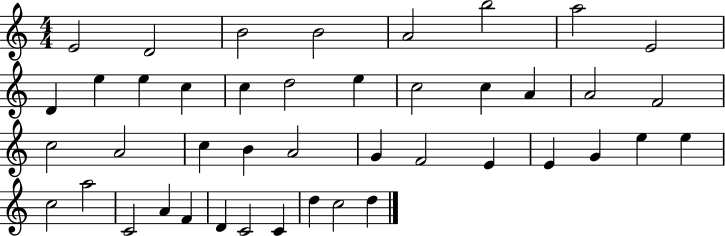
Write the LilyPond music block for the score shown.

{
  \clef treble
  \numericTimeSignature
  \time 4/4
  \key c \major
  e'2 d'2 | b'2 b'2 | a'2 b''2 | a''2 e'2 | \break d'4 e''4 e''4 c''4 | c''4 d''2 e''4 | c''2 c''4 a'4 | a'2 f'2 | \break c''2 a'2 | c''4 b'4 a'2 | g'4 f'2 e'4 | e'4 g'4 e''4 e''4 | \break c''2 a''2 | c'2 a'4 f'4 | d'4 c'2 c'4 | d''4 c''2 d''4 | \break \bar "|."
}